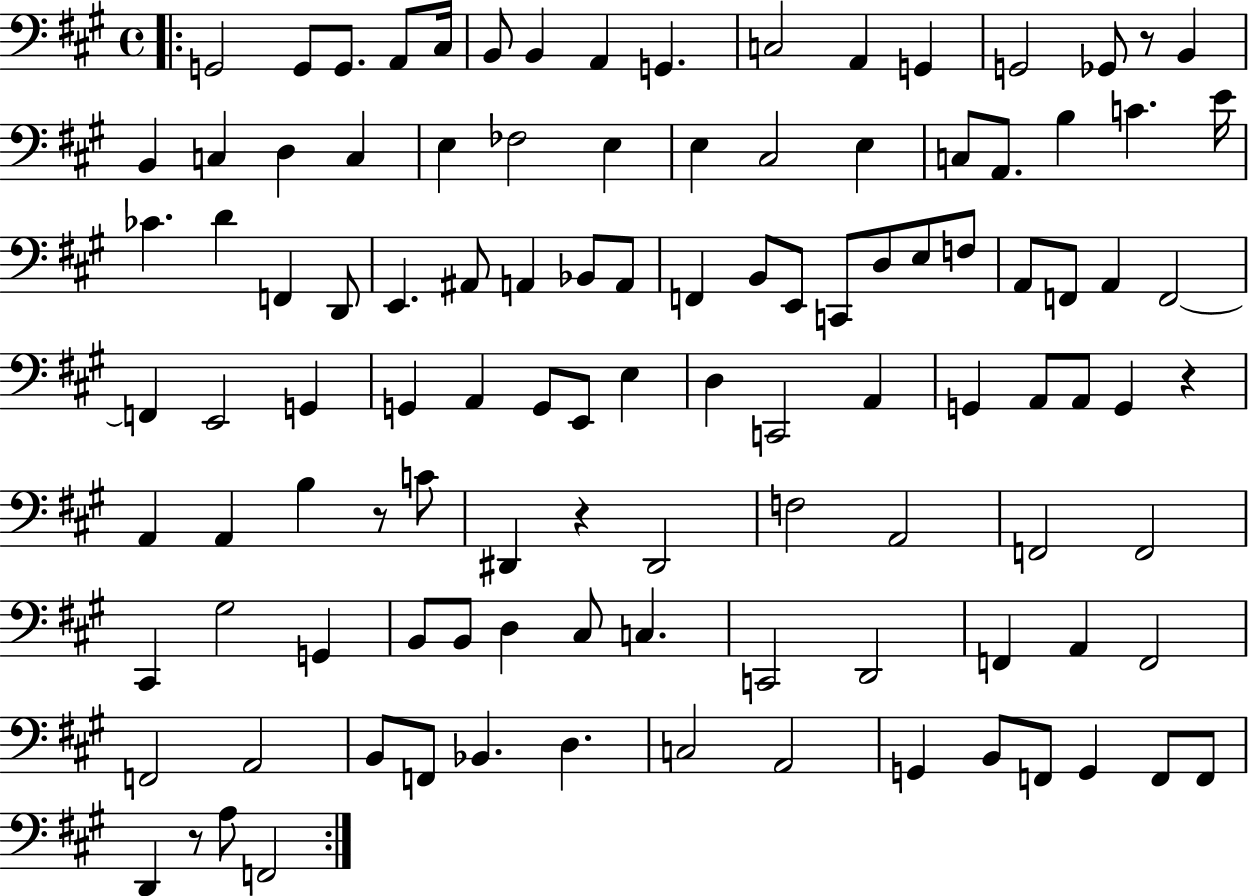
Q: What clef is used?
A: bass